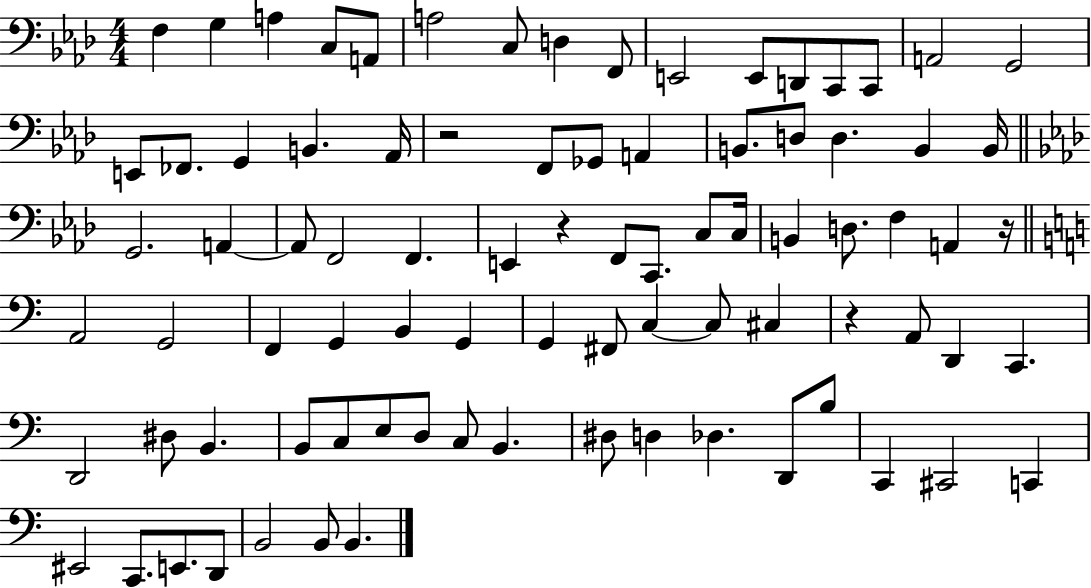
{
  \clef bass
  \numericTimeSignature
  \time 4/4
  \key aes \major
  f4 g4 a4 c8 a,8 | a2 c8 d4 f,8 | e,2 e,8 d,8 c,8 c,8 | a,2 g,2 | \break e,8 fes,8. g,4 b,4. aes,16 | r2 f,8 ges,8 a,4 | b,8. d8 d4. b,4 b,16 | \bar "||" \break \key aes \major g,2. a,4~ | a,8 f,2 f,4. | e,4 r4 f,8 c,8. c8 c16 | b,4 d8. f4 a,4 r16 | \break \bar "||" \break \key c \major a,2 g,2 | f,4 g,4 b,4 g,4 | g,4 fis,8 c4~ c8 cis4 | r4 a,8 d,4 c,4. | \break d,2 dis8 b,4. | b,8 c8 e8 d8 c8 b,4. | dis8 d4 des4. d,8 b8 | c,4 cis,2 c,4 | \break eis,2 c,8. e,8. d,8 | b,2 b,8 b,4. | \bar "|."
}